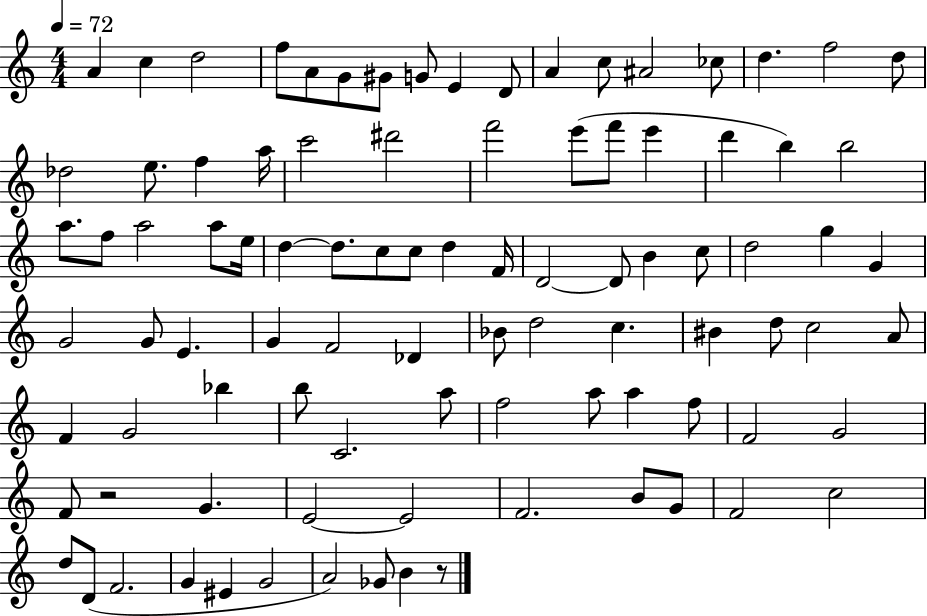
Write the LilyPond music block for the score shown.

{
  \clef treble
  \numericTimeSignature
  \time 4/4
  \key c \major
  \tempo 4 = 72
  a'4 c''4 d''2 | f''8 a'8 g'8 gis'8 g'8 e'4 d'8 | a'4 c''8 ais'2 ces''8 | d''4. f''2 d''8 | \break des''2 e''8. f''4 a''16 | c'''2 dis'''2 | f'''2 e'''8( f'''8 e'''4 | d'''4 b''4) b''2 | \break a''8. f''8 a''2 a''8 e''16 | d''4~ d''8. c''8 c''8 d''4 f'16 | d'2~ d'8 b'4 c''8 | d''2 g''4 g'4 | \break g'2 g'8 e'4. | g'4 f'2 des'4 | bes'8 d''2 c''4. | bis'4 d''8 c''2 a'8 | \break f'4 g'2 bes''4 | b''8 c'2. a''8 | f''2 a''8 a''4 f''8 | f'2 g'2 | \break f'8 r2 g'4. | e'2~ e'2 | f'2. b'8 g'8 | f'2 c''2 | \break d''8 d'8( f'2. | g'4 eis'4 g'2 | a'2) ges'8 b'4 r8 | \bar "|."
}